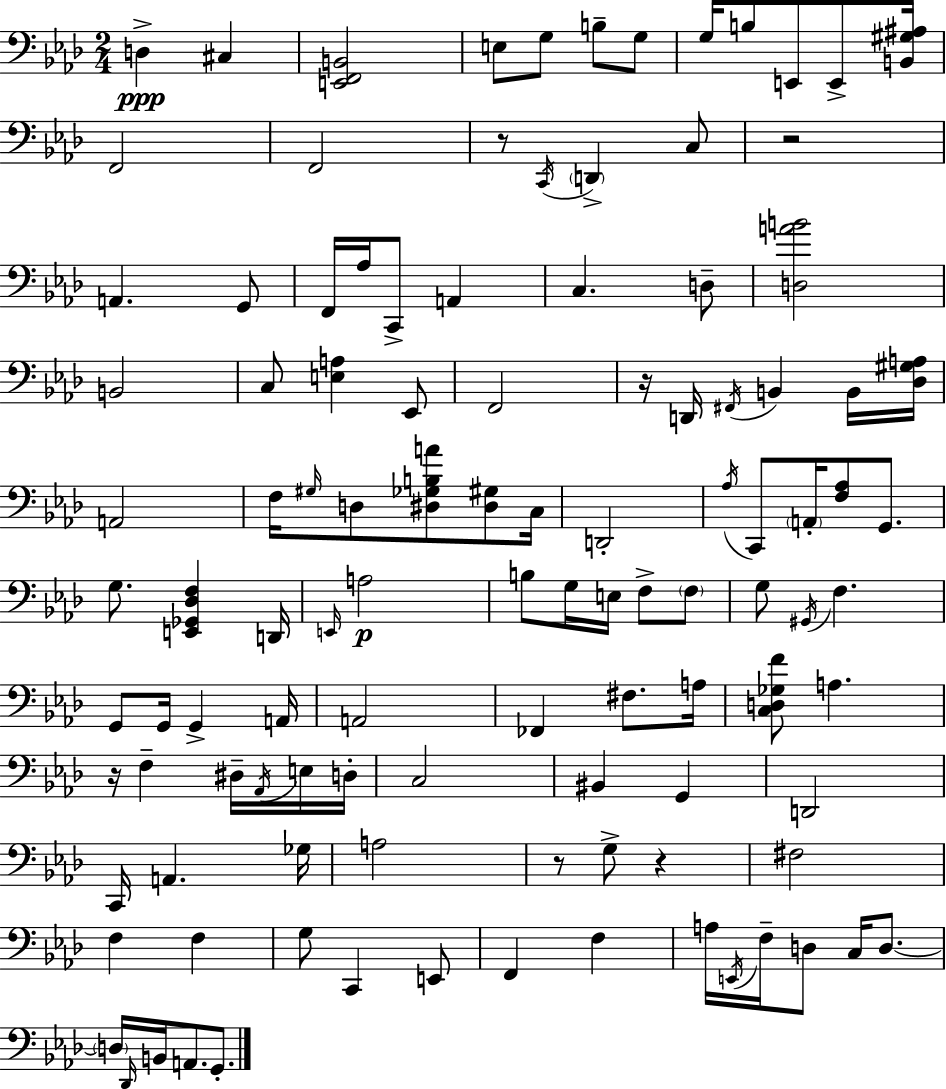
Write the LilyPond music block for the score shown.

{
  \clef bass
  \numericTimeSignature
  \time 2/4
  \key aes \major
  d4->\ppp cis4 | <e, f, b,>2 | e8 g8 b8-- g8 | g16 b8 e,8 e,8-> <b, gis ais>16 | \break f,2 | f,2 | r8 \acciaccatura { c,16 } \parenthesize d,4-> c8 | r2 | \break a,4. g,8 | f,16 aes16 c,8-> a,4 | c4. d8-- | <d a' b'>2 | \break b,2 | c8 <e a>4 ees,8 | f,2 | r16 d,16 \acciaccatura { fis,16 } b,4 b,16 <des gis a>16 | \break a,2 | f16 \grace { gis16 } d8 <dis ges b a'>8 <dis gis>8 c16 | d,2-. | \acciaccatura { aes16 } c,8 \parenthesize a,16-. <f aes>8 g,8. | \break g8. <e, ges, des f>4 d,16 | \grace { e,16 }\p a2 | b8 g16 e16 f8-> \parenthesize f8 | g8 \acciaccatura { gis,16 } f4. | \break g,8 g,16 g,4-> a,16 | a,2 | fes,4 fis8. a16 | <c d ges f'>8 a4. | \break r16 f4-- dis16-- \acciaccatura { aes,16 } e16 d16-. | c2 | bis,4 g,4 | d,2 | \break c,16 a,4. ges16 | a2 | r8 g8-> r4 | fis2 | \break f4 f4 | g8 c,4 e,8 | f,4 f4 | a16 \acciaccatura { e,16 } f16-- d8 c16 d8.~ | \break \parenthesize d16 \grace { des,16 } b,16 a,8. g,8.-. | \bar "|."
}